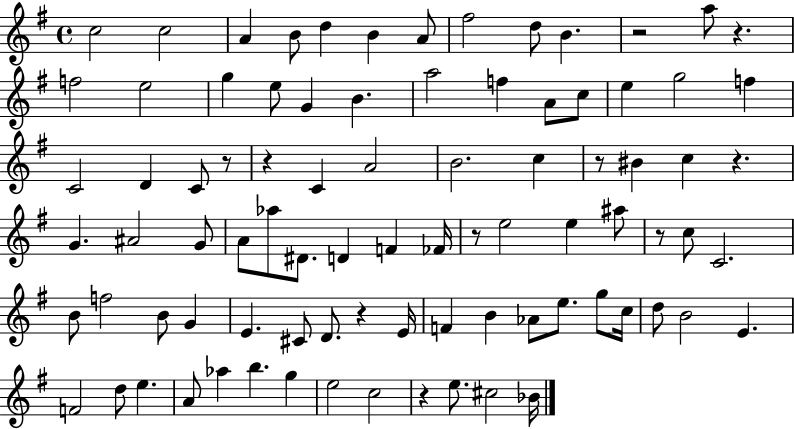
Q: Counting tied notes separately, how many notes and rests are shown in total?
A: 86